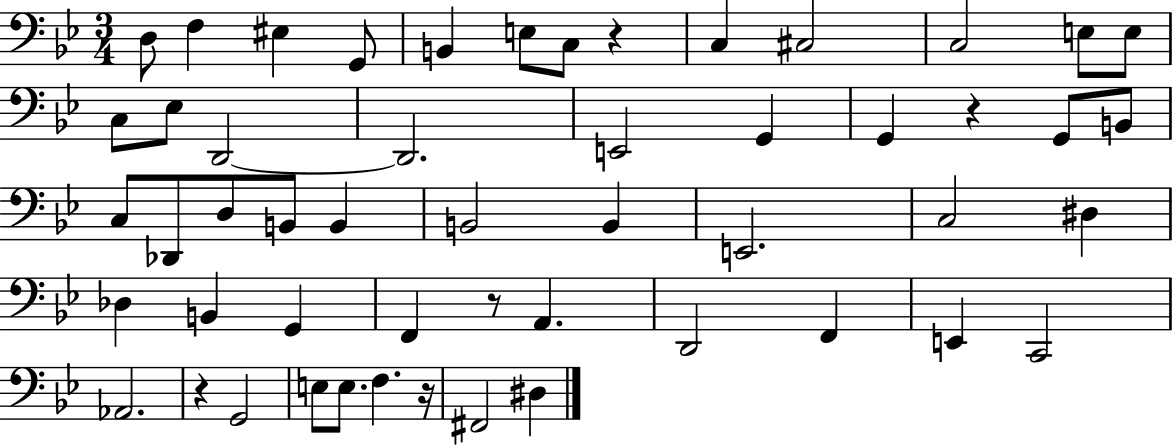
X:1
T:
M:3/4
L:1/8
K:Bb clef=bass
D, F,2 ^E,2 G,, | =B,,2 =E, C, z2 | C,2 ^C,4 | C,4 =E, =E, |
C, E, D,,4- | D,,6 | =E,,4 G,,2 | G,,2 z2 G,, =B,, |
C, _D,, =D, =B,, =B,,2 | =B,,4 =B,,2 | =E,,6 | C,4 ^D,2 |
_D,2 =B,,2 G,,2 | F,,2 z A,,3 | D,,4 F,,2 | =E,,2 C,,4 |
_A,,6 | z2 G,,4 | =E, =E,3/2 F,3 z/2 | ^F,,4 ^D,2 |]